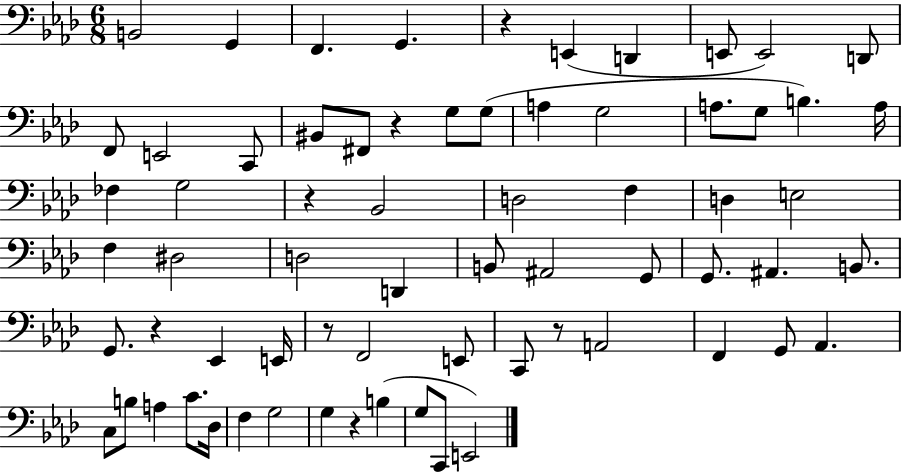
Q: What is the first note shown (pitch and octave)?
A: B2